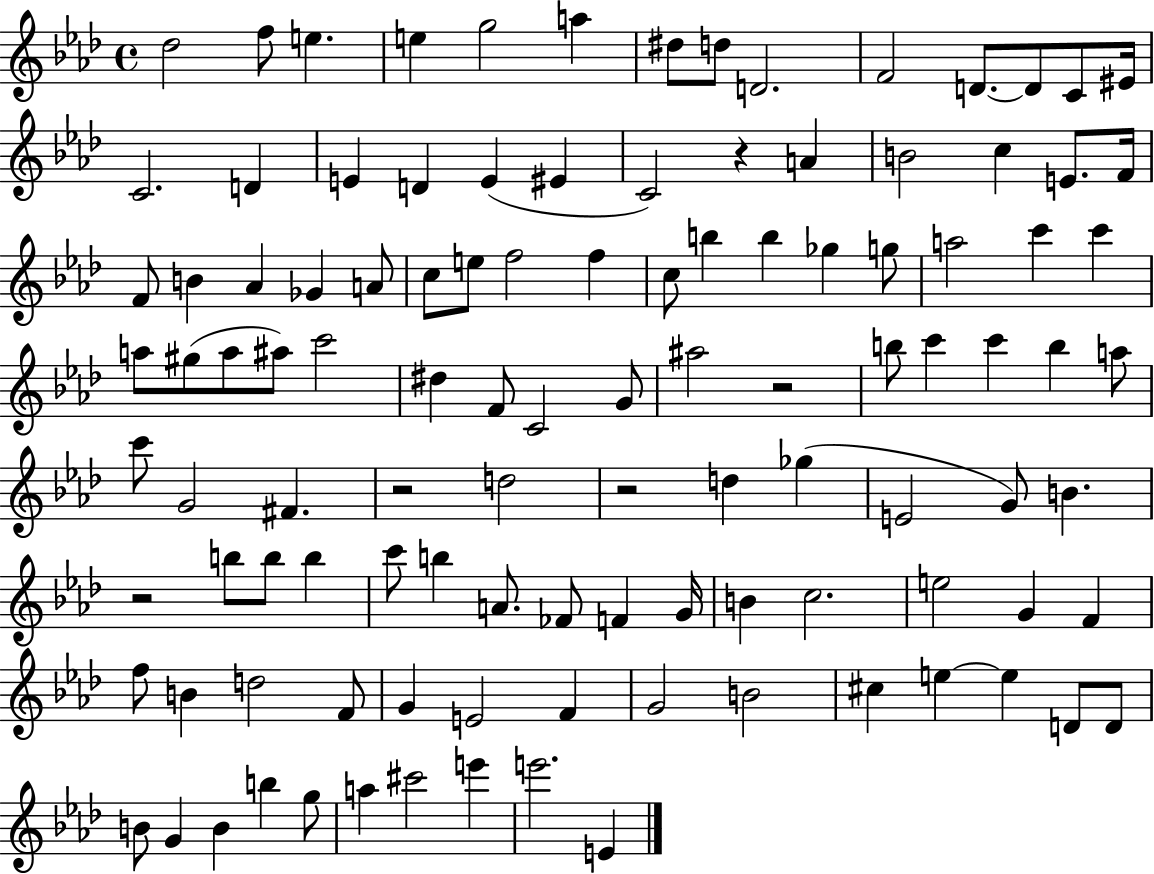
{
  \clef treble
  \time 4/4
  \defaultTimeSignature
  \key aes \major
  des''2 f''8 e''4. | e''4 g''2 a''4 | dis''8 d''8 d'2. | f'2 d'8.~ d'8 c'8 eis'16 | \break c'2. d'4 | e'4 d'4 e'4( eis'4 | c'2) r4 a'4 | b'2 c''4 e'8. f'16 | \break f'8 b'4 aes'4 ges'4 a'8 | c''8 e''8 f''2 f''4 | c''8 b''4 b''4 ges''4 g''8 | a''2 c'''4 c'''4 | \break a''8 gis''8( a''8 ais''8) c'''2 | dis''4 f'8 c'2 g'8 | ais''2 r2 | b''8 c'''4 c'''4 b''4 a''8 | \break c'''8 g'2 fis'4. | r2 d''2 | r2 d''4 ges''4( | e'2 g'8) b'4. | \break r2 b''8 b''8 b''4 | c'''8 b''4 a'8. fes'8 f'4 g'16 | b'4 c''2. | e''2 g'4 f'4 | \break f''8 b'4 d''2 f'8 | g'4 e'2 f'4 | g'2 b'2 | cis''4 e''4~ e''4 d'8 d'8 | \break b'8 g'4 b'4 b''4 g''8 | a''4 cis'''2 e'''4 | e'''2. e'4 | \bar "|."
}